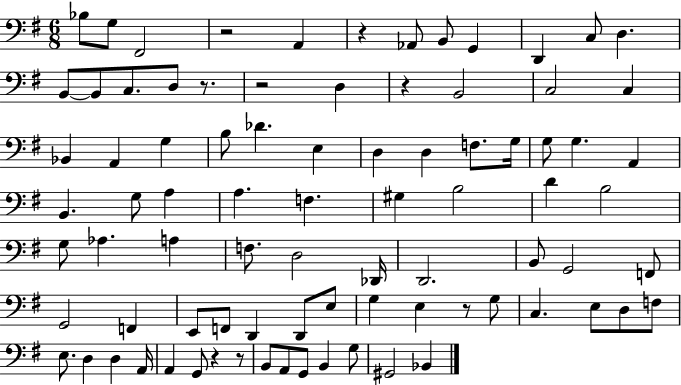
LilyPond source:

{
  \clef bass
  \numericTimeSignature
  \time 6/8
  \key g \major
  bes8 g8 fis,2 | r2 a,4 | r4 aes,8 b,8 g,4 | d,4 c8 d4. | \break b,8~ b,8 c8. d8 r8. | r2 d4 | r4 b,2 | c2 c4 | \break bes,4 a,4 g4 | b8 des'4. e4 | d4 d4 f8. g16 | g8 g4. a,4 | \break b,4. g8 a4 | a4. f4. | gis4 b2 | d'4 b2 | \break g8 aes4. a4 | f8. d2 des,16 | d,2. | b,8 g,2 f,8 | \break g,2 f,4 | e,8 f,8 d,4 d,8 e8 | g4 e4 r8 g8 | c4. e8 d8 f8 | \break e8. d4 d4 a,16 | a,4 g,8 r4 r8 | b,8 a,8 g,8 b,4 g8 | gis,2 bes,4 | \break \bar "|."
}